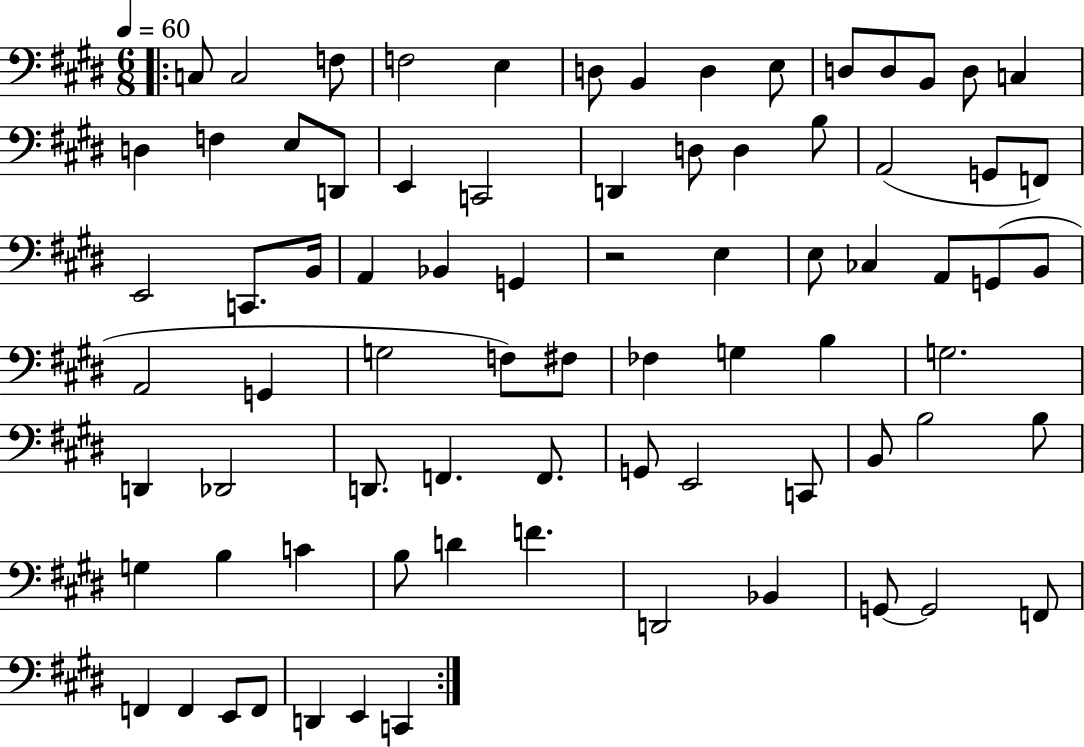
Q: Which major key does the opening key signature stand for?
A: E major